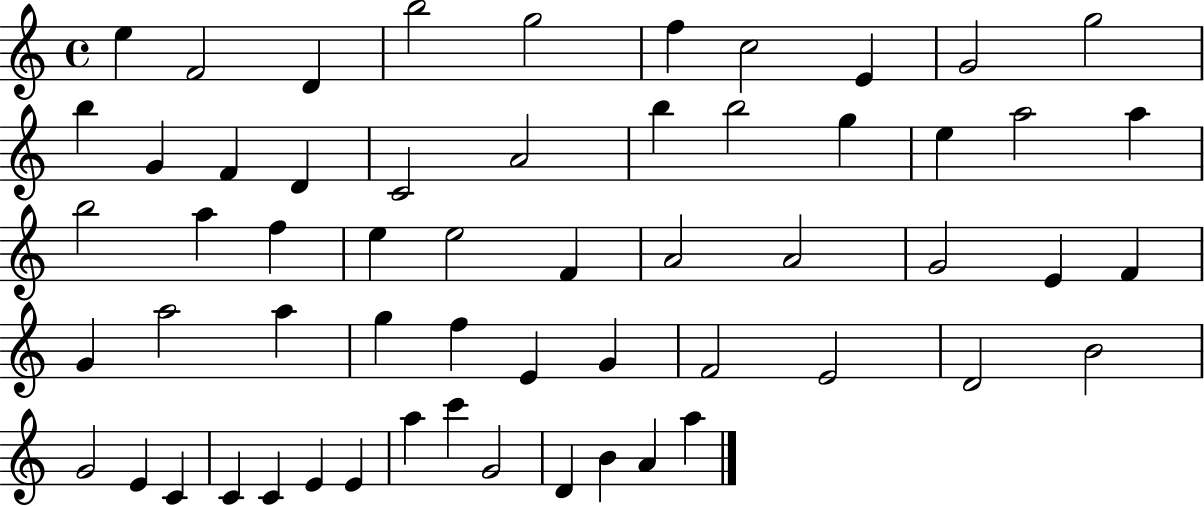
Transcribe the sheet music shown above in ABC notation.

X:1
T:
M:C
L:1/8
K:C
e2 F4 D2 | b4 g4 | f2 c4 E2 | G4 g4 |
b2 G2 F2 D2 | C4 A4 | b2 b4 g2 | e2 a4 a2 |
b4 a2 f2 | e2 e4 F2 | A4 A4 | G4 E2 F2 |
G2 a4 a2 | g2 f2 E2 G2 | F4 E4 | D4 B4 |
G4 E2 C2 | C2 C2 E2 E2 | a2 c'2 G4 | D2 B2 A2 a2 |]